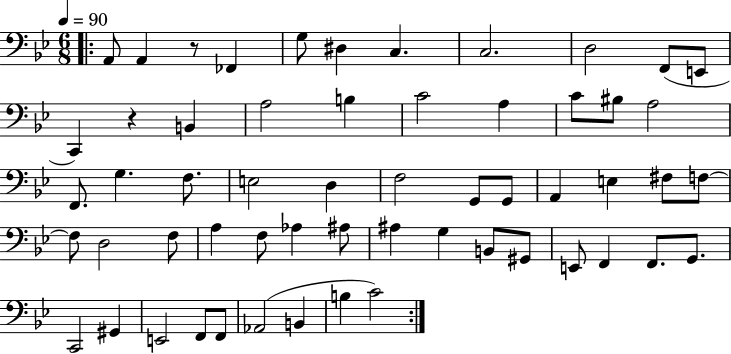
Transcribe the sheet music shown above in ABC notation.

X:1
T:
M:6/8
L:1/8
Q:1/4=90
K:Bb clef=bass
|: A,, A,,2 z _F,,2 | G, ^D,2 C,3 | C,6 | D,4 (F,, =E,, |
C,,2) z2 =B,,2 | A,4 =B,2 | C4 A,2 | C ^B, A,4 |
F,,3/2 G,3 F,3/2 | =E,4 D,2 | F,4 G,, G,, | A,,2 =E,2 ^F, =F,- |
F, D,4 F, | A,2 F, _A,2 ^A, | ^A,2 G,2 =B,, ^G,, | =E,, F,,2 F,,3/2 G,,3/2 |
C,,4 ^G,,2 | =E,,4 F,, F,, | (_A,,4 =B,,2 | =B,2 C4) :|